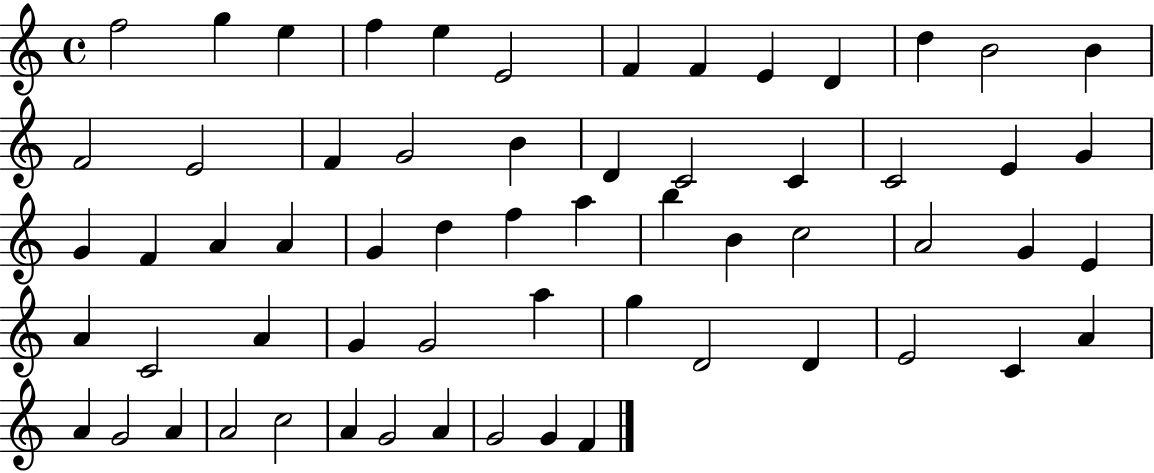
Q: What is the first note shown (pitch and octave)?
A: F5